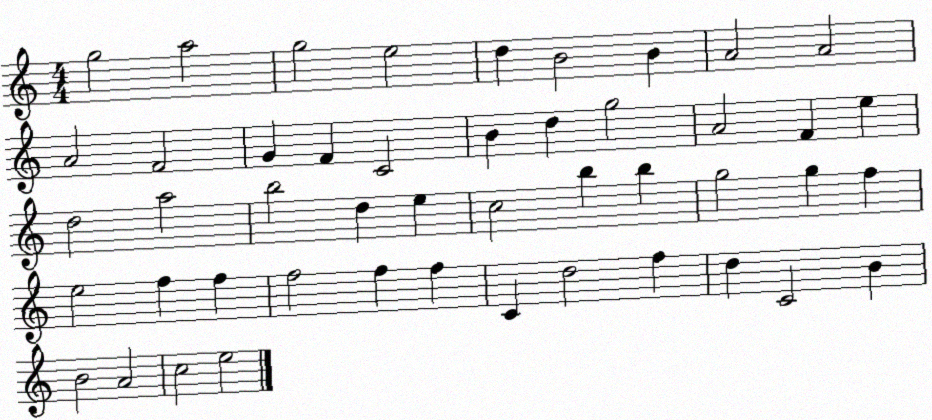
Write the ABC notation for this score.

X:1
T:
M:4/4
L:1/8
K:C
g4 a4 | g4 e4 | d2 B4 B2 | A4 A4 |
A4 F4 | G2 F2 C4 | B2 d2 g4 | A4 F2 e2 |
d4 a4 | b4 d2 e2 | c4 b2 b2 | g4 g2 f2 |
e4 f2 f2 | f4 f2 f2 | C2 d4 f2 | d2 C4 B2 |
B4 A4 | c4 e4 |]